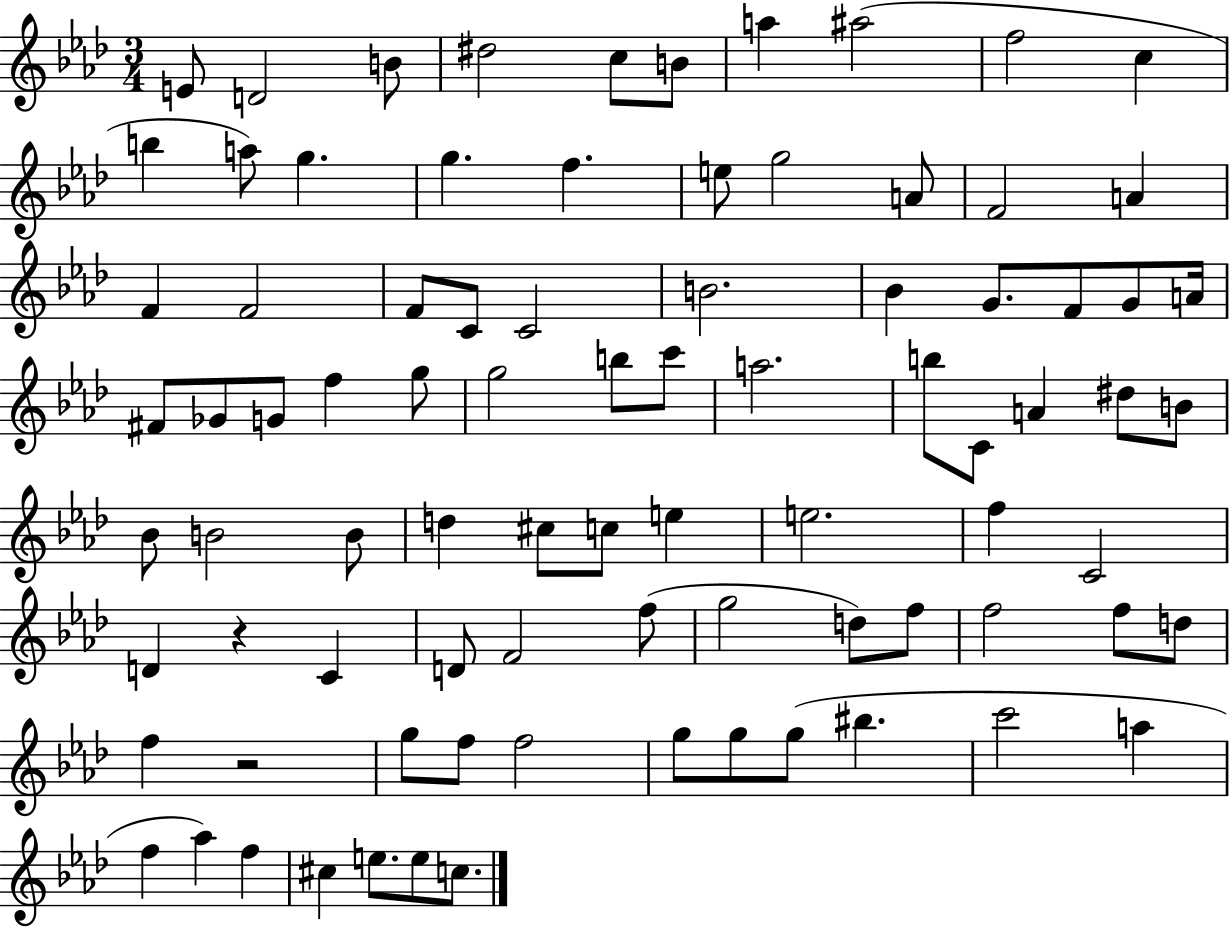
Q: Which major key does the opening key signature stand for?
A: Ab major